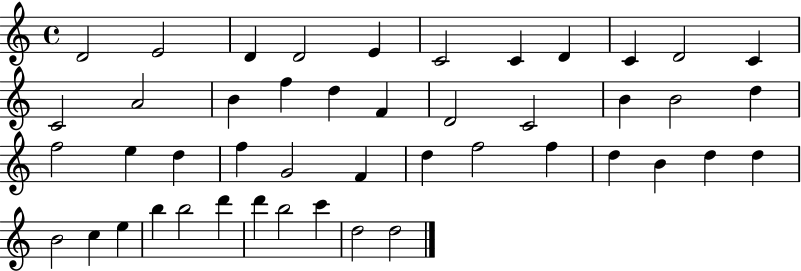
{
  \clef treble
  \time 4/4
  \defaultTimeSignature
  \key c \major
  d'2 e'2 | d'4 d'2 e'4 | c'2 c'4 d'4 | c'4 d'2 c'4 | \break c'2 a'2 | b'4 f''4 d''4 f'4 | d'2 c'2 | b'4 b'2 d''4 | \break f''2 e''4 d''4 | f''4 g'2 f'4 | d''4 f''2 f''4 | d''4 b'4 d''4 d''4 | \break b'2 c''4 e''4 | b''4 b''2 d'''4 | d'''4 b''2 c'''4 | d''2 d''2 | \break \bar "|."
}